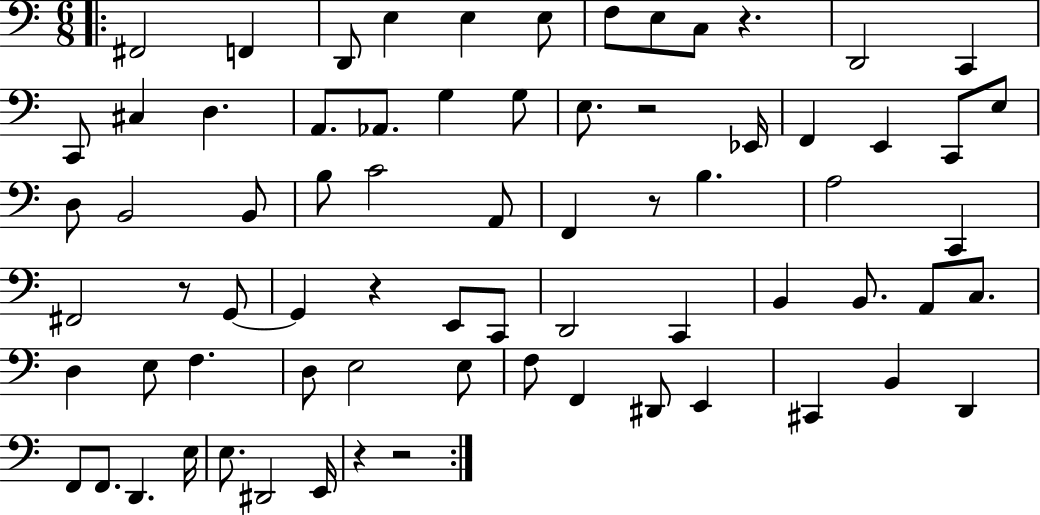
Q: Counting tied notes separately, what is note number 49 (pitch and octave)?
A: D3